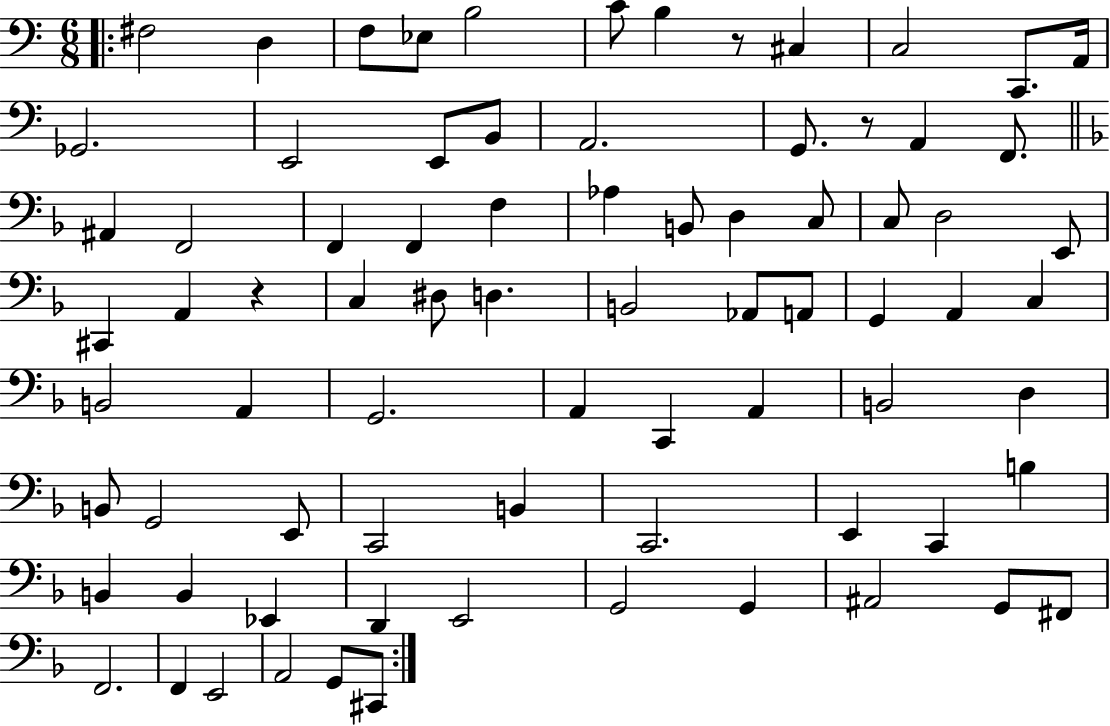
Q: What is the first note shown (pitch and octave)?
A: F#3